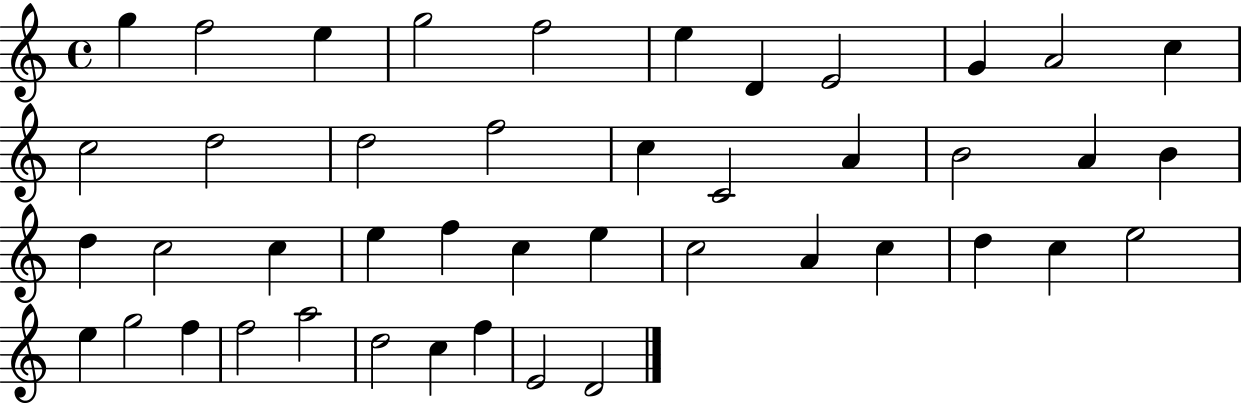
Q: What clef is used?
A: treble